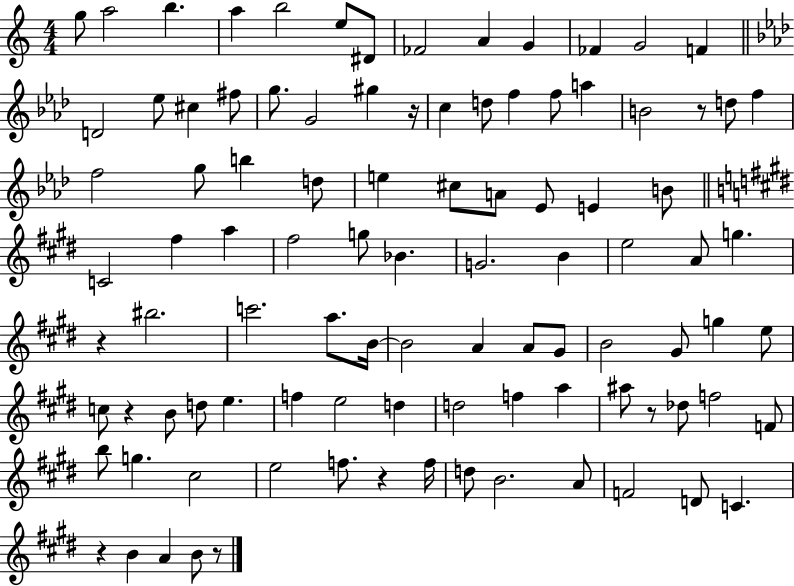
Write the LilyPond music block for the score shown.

{
  \clef treble
  \numericTimeSignature
  \time 4/4
  \key c \major
  g''8 a''2 b''4. | a''4 b''2 e''8 dis'8 | fes'2 a'4 g'4 | fes'4 g'2 f'4 | \break \bar "||" \break \key aes \major d'2 ees''8 cis''4 fis''8 | g''8. g'2 gis''4 r16 | c''4 d''8 f''4 f''8 a''4 | b'2 r8 d''8 f''4 | \break f''2 g''8 b''4 d''8 | e''4 cis''8 a'8 ees'8 e'4 b'8 | \bar "||" \break \key e \major c'2 fis''4 a''4 | fis''2 g''8 bes'4. | g'2. b'4 | e''2 a'8 g''4. | \break r4 bis''2. | c'''2. a''8. b'16~ | b'2 a'4 a'8 gis'8 | b'2 gis'8 g''4 e''8 | \break c''8 r4 b'8 d''8 e''4. | f''4 e''2 d''4 | d''2 f''4 a''4 | ais''8 r8 des''8 f''2 f'8 | \break b''8 g''4. cis''2 | e''2 f''8. r4 f''16 | d''8 b'2. a'8 | f'2 d'8 c'4. | \break r4 b'4 a'4 b'8 r8 | \bar "|."
}